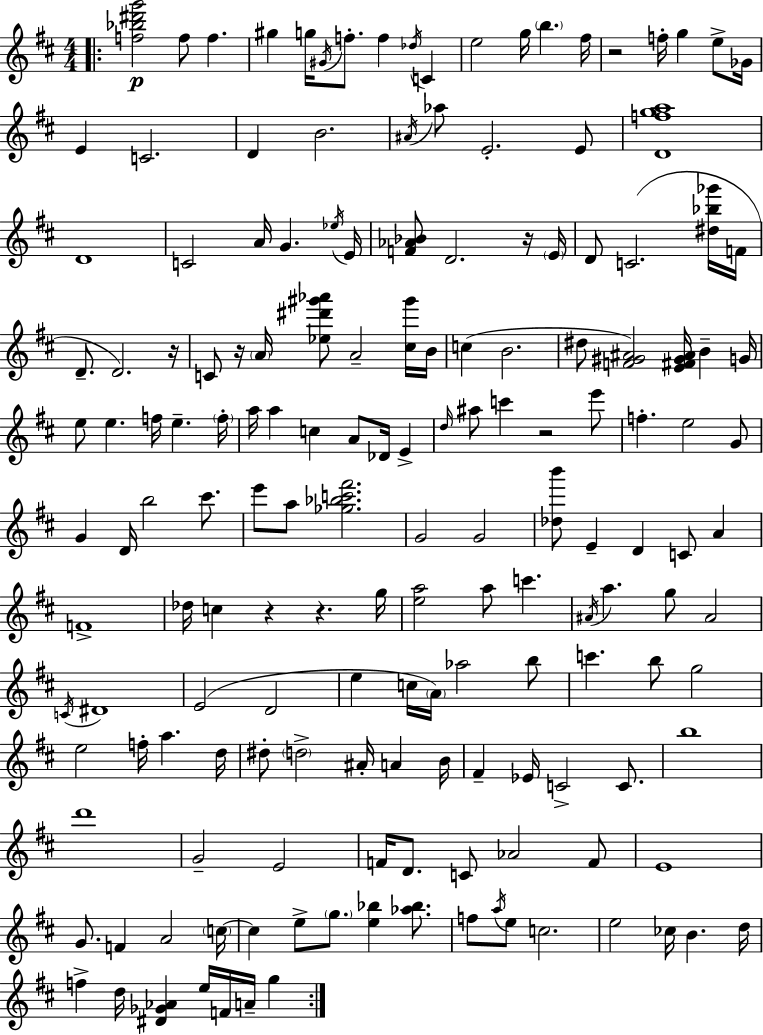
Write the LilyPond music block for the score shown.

{
  \clef treble
  \numericTimeSignature
  \time 4/4
  \key d \major
  \repeat volta 2 { \bar ".|:" <f'' bes'' dis''' g'''>2\p f''8 f''4. | gis''4 g''16 \acciaccatura { gis'16 } f''8.-. f''4 \acciaccatura { des''16 } c'4 | e''2 g''16 \parenthesize b''4. fis''16 | r2 f''16-. g''4 e''8-> ges'16 | \break e'4 c'2. | d'4 b'2. | \acciaccatura { ais'16 } aes''8 e'2.-. e'8 | <d' f'' g'' a''>1 | \break d'1 | c'2 a'16 g'4. \acciaccatura { ees''16 } e'16 | <f' aes' bes'>8 d'2. r16 \parenthesize e'16 | d'8 c'2.( <dis'' bes'' ges'''>16 f'16 | \break d'8.-- d'2.) r16 | c'8 r16 \parenthesize a'16 <ees'' dis''' gis''' aes'''>8 a'2-- <cis'' gis'''>16 b'16 | c''4( b'2. | dis''8 <f' gis' ais'>2) <e' fis' gis' ais'>16 b'4-- g'16 | \break e''8 e''4. f''16 e''4.-- \parenthesize f''16-. | a''16 a''4 c''4 a'8 des'16 e'4-> | \grace { d''16 } ais''8 c'''4 r2 e'''8 | f''4.-. e''2 g'8 | \break g'4 d'16 b''2 cis'''8. | e'''8 a''8 <ges'' bes'' c''' fis'''>2. | g'2 g'2 | <des'' b'''>8 e'4-- d'4 c'8 a'4 | \break f'1-> | des''16 c''4 r4 r4. g''16 | <e'' a''>2 a''8 c'''4. | \acciaccatura { ais'16 } a''4. g''8 ais'2 | \break \acciaccatura { c'16 } dis'1 | e'2( d'2 | e''4 c''16 \parenthesize a'16) aes''2 b''8 | c'''4. b''8 g''2 | \break e''2 f''16-. a''4. d''16 | dis''8-. \parenthesize d''2-> ais'16-. a'4 b'16 | fis'4-- ees'16 c'2-> c'8. | b''1 | \break d'''1 | g'2-- e'2 | f'16 d'8. c'8 aes'2 f'8 | e'1 | \break g'8. f'4 a'2 \parenthesize c''16~ | c''4 e''8-> \parenthesize g''8. <e'' bes''>4 <aes'' bes''>8. | f''8 \acciaccatura { a''16 } e''8 c''2. | e''2 ces''16 b'4. d''16 | \break f''4-> d''16 <dis' ges' aes'>4 e''16 f'16 a'16-- g''4 | }
}